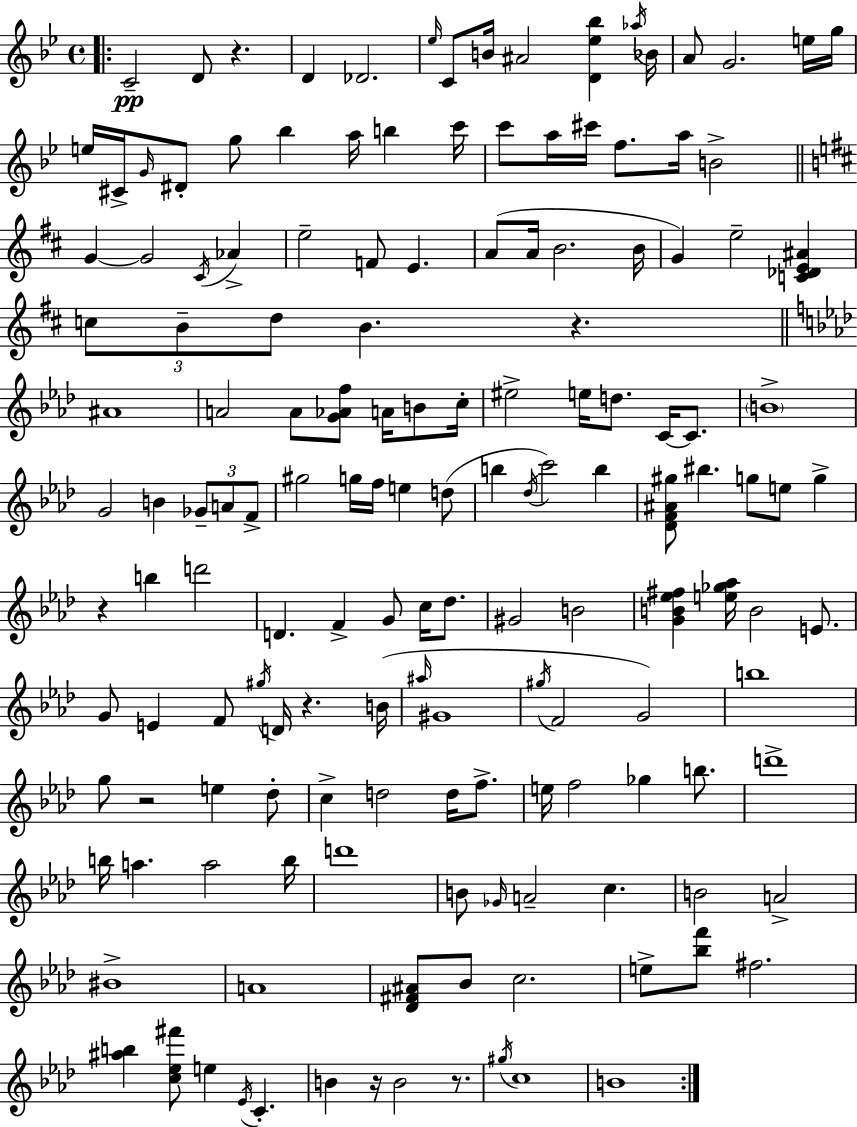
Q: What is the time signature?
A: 4/4